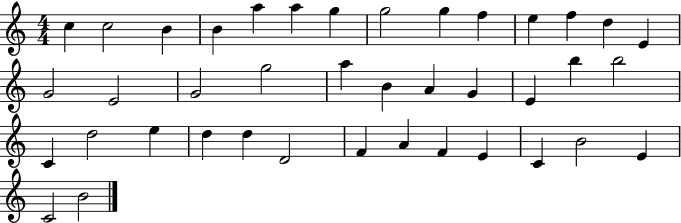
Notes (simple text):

C5/q C5/h B4/q B4/q A5/q A5/q G5/q G5/h G5/q F5/q E5/q F5/q D5/q E4/q G4/h E4/h G4/h G5/h A5/q B4/q A4/q G4/q E4/q B5/q B5/h C4/q D5/h E5/q D5/q D5/q D4/h F4/q A4/q F4/q E4/q C4/q B4/h E4/q C4/h B4/h